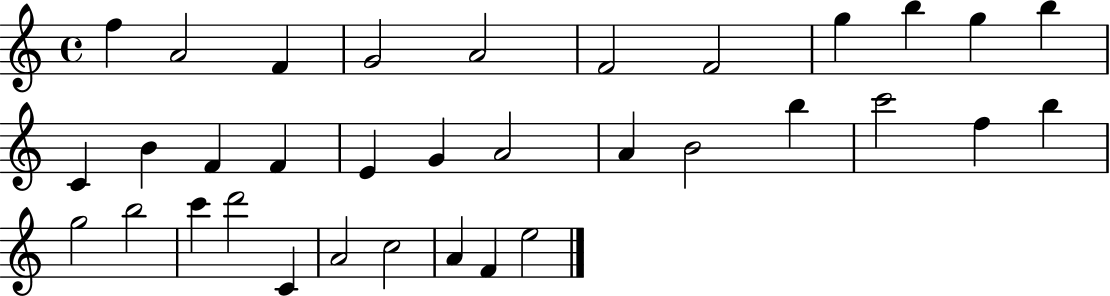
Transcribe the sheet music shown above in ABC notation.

X:1
T:
M:C
L:1/8
K:C
f2 A4 F2 | G4 A4 | F4 F4 | g2 b2 g2 b2 |
C2 B2 F2 F2 | E2 G2 A4 | A2 B4 b2 | c'4 f2 b2 |
g4 b4 | c'2 d'4 C2 | A4 c4 | A2 F2 e4 |]